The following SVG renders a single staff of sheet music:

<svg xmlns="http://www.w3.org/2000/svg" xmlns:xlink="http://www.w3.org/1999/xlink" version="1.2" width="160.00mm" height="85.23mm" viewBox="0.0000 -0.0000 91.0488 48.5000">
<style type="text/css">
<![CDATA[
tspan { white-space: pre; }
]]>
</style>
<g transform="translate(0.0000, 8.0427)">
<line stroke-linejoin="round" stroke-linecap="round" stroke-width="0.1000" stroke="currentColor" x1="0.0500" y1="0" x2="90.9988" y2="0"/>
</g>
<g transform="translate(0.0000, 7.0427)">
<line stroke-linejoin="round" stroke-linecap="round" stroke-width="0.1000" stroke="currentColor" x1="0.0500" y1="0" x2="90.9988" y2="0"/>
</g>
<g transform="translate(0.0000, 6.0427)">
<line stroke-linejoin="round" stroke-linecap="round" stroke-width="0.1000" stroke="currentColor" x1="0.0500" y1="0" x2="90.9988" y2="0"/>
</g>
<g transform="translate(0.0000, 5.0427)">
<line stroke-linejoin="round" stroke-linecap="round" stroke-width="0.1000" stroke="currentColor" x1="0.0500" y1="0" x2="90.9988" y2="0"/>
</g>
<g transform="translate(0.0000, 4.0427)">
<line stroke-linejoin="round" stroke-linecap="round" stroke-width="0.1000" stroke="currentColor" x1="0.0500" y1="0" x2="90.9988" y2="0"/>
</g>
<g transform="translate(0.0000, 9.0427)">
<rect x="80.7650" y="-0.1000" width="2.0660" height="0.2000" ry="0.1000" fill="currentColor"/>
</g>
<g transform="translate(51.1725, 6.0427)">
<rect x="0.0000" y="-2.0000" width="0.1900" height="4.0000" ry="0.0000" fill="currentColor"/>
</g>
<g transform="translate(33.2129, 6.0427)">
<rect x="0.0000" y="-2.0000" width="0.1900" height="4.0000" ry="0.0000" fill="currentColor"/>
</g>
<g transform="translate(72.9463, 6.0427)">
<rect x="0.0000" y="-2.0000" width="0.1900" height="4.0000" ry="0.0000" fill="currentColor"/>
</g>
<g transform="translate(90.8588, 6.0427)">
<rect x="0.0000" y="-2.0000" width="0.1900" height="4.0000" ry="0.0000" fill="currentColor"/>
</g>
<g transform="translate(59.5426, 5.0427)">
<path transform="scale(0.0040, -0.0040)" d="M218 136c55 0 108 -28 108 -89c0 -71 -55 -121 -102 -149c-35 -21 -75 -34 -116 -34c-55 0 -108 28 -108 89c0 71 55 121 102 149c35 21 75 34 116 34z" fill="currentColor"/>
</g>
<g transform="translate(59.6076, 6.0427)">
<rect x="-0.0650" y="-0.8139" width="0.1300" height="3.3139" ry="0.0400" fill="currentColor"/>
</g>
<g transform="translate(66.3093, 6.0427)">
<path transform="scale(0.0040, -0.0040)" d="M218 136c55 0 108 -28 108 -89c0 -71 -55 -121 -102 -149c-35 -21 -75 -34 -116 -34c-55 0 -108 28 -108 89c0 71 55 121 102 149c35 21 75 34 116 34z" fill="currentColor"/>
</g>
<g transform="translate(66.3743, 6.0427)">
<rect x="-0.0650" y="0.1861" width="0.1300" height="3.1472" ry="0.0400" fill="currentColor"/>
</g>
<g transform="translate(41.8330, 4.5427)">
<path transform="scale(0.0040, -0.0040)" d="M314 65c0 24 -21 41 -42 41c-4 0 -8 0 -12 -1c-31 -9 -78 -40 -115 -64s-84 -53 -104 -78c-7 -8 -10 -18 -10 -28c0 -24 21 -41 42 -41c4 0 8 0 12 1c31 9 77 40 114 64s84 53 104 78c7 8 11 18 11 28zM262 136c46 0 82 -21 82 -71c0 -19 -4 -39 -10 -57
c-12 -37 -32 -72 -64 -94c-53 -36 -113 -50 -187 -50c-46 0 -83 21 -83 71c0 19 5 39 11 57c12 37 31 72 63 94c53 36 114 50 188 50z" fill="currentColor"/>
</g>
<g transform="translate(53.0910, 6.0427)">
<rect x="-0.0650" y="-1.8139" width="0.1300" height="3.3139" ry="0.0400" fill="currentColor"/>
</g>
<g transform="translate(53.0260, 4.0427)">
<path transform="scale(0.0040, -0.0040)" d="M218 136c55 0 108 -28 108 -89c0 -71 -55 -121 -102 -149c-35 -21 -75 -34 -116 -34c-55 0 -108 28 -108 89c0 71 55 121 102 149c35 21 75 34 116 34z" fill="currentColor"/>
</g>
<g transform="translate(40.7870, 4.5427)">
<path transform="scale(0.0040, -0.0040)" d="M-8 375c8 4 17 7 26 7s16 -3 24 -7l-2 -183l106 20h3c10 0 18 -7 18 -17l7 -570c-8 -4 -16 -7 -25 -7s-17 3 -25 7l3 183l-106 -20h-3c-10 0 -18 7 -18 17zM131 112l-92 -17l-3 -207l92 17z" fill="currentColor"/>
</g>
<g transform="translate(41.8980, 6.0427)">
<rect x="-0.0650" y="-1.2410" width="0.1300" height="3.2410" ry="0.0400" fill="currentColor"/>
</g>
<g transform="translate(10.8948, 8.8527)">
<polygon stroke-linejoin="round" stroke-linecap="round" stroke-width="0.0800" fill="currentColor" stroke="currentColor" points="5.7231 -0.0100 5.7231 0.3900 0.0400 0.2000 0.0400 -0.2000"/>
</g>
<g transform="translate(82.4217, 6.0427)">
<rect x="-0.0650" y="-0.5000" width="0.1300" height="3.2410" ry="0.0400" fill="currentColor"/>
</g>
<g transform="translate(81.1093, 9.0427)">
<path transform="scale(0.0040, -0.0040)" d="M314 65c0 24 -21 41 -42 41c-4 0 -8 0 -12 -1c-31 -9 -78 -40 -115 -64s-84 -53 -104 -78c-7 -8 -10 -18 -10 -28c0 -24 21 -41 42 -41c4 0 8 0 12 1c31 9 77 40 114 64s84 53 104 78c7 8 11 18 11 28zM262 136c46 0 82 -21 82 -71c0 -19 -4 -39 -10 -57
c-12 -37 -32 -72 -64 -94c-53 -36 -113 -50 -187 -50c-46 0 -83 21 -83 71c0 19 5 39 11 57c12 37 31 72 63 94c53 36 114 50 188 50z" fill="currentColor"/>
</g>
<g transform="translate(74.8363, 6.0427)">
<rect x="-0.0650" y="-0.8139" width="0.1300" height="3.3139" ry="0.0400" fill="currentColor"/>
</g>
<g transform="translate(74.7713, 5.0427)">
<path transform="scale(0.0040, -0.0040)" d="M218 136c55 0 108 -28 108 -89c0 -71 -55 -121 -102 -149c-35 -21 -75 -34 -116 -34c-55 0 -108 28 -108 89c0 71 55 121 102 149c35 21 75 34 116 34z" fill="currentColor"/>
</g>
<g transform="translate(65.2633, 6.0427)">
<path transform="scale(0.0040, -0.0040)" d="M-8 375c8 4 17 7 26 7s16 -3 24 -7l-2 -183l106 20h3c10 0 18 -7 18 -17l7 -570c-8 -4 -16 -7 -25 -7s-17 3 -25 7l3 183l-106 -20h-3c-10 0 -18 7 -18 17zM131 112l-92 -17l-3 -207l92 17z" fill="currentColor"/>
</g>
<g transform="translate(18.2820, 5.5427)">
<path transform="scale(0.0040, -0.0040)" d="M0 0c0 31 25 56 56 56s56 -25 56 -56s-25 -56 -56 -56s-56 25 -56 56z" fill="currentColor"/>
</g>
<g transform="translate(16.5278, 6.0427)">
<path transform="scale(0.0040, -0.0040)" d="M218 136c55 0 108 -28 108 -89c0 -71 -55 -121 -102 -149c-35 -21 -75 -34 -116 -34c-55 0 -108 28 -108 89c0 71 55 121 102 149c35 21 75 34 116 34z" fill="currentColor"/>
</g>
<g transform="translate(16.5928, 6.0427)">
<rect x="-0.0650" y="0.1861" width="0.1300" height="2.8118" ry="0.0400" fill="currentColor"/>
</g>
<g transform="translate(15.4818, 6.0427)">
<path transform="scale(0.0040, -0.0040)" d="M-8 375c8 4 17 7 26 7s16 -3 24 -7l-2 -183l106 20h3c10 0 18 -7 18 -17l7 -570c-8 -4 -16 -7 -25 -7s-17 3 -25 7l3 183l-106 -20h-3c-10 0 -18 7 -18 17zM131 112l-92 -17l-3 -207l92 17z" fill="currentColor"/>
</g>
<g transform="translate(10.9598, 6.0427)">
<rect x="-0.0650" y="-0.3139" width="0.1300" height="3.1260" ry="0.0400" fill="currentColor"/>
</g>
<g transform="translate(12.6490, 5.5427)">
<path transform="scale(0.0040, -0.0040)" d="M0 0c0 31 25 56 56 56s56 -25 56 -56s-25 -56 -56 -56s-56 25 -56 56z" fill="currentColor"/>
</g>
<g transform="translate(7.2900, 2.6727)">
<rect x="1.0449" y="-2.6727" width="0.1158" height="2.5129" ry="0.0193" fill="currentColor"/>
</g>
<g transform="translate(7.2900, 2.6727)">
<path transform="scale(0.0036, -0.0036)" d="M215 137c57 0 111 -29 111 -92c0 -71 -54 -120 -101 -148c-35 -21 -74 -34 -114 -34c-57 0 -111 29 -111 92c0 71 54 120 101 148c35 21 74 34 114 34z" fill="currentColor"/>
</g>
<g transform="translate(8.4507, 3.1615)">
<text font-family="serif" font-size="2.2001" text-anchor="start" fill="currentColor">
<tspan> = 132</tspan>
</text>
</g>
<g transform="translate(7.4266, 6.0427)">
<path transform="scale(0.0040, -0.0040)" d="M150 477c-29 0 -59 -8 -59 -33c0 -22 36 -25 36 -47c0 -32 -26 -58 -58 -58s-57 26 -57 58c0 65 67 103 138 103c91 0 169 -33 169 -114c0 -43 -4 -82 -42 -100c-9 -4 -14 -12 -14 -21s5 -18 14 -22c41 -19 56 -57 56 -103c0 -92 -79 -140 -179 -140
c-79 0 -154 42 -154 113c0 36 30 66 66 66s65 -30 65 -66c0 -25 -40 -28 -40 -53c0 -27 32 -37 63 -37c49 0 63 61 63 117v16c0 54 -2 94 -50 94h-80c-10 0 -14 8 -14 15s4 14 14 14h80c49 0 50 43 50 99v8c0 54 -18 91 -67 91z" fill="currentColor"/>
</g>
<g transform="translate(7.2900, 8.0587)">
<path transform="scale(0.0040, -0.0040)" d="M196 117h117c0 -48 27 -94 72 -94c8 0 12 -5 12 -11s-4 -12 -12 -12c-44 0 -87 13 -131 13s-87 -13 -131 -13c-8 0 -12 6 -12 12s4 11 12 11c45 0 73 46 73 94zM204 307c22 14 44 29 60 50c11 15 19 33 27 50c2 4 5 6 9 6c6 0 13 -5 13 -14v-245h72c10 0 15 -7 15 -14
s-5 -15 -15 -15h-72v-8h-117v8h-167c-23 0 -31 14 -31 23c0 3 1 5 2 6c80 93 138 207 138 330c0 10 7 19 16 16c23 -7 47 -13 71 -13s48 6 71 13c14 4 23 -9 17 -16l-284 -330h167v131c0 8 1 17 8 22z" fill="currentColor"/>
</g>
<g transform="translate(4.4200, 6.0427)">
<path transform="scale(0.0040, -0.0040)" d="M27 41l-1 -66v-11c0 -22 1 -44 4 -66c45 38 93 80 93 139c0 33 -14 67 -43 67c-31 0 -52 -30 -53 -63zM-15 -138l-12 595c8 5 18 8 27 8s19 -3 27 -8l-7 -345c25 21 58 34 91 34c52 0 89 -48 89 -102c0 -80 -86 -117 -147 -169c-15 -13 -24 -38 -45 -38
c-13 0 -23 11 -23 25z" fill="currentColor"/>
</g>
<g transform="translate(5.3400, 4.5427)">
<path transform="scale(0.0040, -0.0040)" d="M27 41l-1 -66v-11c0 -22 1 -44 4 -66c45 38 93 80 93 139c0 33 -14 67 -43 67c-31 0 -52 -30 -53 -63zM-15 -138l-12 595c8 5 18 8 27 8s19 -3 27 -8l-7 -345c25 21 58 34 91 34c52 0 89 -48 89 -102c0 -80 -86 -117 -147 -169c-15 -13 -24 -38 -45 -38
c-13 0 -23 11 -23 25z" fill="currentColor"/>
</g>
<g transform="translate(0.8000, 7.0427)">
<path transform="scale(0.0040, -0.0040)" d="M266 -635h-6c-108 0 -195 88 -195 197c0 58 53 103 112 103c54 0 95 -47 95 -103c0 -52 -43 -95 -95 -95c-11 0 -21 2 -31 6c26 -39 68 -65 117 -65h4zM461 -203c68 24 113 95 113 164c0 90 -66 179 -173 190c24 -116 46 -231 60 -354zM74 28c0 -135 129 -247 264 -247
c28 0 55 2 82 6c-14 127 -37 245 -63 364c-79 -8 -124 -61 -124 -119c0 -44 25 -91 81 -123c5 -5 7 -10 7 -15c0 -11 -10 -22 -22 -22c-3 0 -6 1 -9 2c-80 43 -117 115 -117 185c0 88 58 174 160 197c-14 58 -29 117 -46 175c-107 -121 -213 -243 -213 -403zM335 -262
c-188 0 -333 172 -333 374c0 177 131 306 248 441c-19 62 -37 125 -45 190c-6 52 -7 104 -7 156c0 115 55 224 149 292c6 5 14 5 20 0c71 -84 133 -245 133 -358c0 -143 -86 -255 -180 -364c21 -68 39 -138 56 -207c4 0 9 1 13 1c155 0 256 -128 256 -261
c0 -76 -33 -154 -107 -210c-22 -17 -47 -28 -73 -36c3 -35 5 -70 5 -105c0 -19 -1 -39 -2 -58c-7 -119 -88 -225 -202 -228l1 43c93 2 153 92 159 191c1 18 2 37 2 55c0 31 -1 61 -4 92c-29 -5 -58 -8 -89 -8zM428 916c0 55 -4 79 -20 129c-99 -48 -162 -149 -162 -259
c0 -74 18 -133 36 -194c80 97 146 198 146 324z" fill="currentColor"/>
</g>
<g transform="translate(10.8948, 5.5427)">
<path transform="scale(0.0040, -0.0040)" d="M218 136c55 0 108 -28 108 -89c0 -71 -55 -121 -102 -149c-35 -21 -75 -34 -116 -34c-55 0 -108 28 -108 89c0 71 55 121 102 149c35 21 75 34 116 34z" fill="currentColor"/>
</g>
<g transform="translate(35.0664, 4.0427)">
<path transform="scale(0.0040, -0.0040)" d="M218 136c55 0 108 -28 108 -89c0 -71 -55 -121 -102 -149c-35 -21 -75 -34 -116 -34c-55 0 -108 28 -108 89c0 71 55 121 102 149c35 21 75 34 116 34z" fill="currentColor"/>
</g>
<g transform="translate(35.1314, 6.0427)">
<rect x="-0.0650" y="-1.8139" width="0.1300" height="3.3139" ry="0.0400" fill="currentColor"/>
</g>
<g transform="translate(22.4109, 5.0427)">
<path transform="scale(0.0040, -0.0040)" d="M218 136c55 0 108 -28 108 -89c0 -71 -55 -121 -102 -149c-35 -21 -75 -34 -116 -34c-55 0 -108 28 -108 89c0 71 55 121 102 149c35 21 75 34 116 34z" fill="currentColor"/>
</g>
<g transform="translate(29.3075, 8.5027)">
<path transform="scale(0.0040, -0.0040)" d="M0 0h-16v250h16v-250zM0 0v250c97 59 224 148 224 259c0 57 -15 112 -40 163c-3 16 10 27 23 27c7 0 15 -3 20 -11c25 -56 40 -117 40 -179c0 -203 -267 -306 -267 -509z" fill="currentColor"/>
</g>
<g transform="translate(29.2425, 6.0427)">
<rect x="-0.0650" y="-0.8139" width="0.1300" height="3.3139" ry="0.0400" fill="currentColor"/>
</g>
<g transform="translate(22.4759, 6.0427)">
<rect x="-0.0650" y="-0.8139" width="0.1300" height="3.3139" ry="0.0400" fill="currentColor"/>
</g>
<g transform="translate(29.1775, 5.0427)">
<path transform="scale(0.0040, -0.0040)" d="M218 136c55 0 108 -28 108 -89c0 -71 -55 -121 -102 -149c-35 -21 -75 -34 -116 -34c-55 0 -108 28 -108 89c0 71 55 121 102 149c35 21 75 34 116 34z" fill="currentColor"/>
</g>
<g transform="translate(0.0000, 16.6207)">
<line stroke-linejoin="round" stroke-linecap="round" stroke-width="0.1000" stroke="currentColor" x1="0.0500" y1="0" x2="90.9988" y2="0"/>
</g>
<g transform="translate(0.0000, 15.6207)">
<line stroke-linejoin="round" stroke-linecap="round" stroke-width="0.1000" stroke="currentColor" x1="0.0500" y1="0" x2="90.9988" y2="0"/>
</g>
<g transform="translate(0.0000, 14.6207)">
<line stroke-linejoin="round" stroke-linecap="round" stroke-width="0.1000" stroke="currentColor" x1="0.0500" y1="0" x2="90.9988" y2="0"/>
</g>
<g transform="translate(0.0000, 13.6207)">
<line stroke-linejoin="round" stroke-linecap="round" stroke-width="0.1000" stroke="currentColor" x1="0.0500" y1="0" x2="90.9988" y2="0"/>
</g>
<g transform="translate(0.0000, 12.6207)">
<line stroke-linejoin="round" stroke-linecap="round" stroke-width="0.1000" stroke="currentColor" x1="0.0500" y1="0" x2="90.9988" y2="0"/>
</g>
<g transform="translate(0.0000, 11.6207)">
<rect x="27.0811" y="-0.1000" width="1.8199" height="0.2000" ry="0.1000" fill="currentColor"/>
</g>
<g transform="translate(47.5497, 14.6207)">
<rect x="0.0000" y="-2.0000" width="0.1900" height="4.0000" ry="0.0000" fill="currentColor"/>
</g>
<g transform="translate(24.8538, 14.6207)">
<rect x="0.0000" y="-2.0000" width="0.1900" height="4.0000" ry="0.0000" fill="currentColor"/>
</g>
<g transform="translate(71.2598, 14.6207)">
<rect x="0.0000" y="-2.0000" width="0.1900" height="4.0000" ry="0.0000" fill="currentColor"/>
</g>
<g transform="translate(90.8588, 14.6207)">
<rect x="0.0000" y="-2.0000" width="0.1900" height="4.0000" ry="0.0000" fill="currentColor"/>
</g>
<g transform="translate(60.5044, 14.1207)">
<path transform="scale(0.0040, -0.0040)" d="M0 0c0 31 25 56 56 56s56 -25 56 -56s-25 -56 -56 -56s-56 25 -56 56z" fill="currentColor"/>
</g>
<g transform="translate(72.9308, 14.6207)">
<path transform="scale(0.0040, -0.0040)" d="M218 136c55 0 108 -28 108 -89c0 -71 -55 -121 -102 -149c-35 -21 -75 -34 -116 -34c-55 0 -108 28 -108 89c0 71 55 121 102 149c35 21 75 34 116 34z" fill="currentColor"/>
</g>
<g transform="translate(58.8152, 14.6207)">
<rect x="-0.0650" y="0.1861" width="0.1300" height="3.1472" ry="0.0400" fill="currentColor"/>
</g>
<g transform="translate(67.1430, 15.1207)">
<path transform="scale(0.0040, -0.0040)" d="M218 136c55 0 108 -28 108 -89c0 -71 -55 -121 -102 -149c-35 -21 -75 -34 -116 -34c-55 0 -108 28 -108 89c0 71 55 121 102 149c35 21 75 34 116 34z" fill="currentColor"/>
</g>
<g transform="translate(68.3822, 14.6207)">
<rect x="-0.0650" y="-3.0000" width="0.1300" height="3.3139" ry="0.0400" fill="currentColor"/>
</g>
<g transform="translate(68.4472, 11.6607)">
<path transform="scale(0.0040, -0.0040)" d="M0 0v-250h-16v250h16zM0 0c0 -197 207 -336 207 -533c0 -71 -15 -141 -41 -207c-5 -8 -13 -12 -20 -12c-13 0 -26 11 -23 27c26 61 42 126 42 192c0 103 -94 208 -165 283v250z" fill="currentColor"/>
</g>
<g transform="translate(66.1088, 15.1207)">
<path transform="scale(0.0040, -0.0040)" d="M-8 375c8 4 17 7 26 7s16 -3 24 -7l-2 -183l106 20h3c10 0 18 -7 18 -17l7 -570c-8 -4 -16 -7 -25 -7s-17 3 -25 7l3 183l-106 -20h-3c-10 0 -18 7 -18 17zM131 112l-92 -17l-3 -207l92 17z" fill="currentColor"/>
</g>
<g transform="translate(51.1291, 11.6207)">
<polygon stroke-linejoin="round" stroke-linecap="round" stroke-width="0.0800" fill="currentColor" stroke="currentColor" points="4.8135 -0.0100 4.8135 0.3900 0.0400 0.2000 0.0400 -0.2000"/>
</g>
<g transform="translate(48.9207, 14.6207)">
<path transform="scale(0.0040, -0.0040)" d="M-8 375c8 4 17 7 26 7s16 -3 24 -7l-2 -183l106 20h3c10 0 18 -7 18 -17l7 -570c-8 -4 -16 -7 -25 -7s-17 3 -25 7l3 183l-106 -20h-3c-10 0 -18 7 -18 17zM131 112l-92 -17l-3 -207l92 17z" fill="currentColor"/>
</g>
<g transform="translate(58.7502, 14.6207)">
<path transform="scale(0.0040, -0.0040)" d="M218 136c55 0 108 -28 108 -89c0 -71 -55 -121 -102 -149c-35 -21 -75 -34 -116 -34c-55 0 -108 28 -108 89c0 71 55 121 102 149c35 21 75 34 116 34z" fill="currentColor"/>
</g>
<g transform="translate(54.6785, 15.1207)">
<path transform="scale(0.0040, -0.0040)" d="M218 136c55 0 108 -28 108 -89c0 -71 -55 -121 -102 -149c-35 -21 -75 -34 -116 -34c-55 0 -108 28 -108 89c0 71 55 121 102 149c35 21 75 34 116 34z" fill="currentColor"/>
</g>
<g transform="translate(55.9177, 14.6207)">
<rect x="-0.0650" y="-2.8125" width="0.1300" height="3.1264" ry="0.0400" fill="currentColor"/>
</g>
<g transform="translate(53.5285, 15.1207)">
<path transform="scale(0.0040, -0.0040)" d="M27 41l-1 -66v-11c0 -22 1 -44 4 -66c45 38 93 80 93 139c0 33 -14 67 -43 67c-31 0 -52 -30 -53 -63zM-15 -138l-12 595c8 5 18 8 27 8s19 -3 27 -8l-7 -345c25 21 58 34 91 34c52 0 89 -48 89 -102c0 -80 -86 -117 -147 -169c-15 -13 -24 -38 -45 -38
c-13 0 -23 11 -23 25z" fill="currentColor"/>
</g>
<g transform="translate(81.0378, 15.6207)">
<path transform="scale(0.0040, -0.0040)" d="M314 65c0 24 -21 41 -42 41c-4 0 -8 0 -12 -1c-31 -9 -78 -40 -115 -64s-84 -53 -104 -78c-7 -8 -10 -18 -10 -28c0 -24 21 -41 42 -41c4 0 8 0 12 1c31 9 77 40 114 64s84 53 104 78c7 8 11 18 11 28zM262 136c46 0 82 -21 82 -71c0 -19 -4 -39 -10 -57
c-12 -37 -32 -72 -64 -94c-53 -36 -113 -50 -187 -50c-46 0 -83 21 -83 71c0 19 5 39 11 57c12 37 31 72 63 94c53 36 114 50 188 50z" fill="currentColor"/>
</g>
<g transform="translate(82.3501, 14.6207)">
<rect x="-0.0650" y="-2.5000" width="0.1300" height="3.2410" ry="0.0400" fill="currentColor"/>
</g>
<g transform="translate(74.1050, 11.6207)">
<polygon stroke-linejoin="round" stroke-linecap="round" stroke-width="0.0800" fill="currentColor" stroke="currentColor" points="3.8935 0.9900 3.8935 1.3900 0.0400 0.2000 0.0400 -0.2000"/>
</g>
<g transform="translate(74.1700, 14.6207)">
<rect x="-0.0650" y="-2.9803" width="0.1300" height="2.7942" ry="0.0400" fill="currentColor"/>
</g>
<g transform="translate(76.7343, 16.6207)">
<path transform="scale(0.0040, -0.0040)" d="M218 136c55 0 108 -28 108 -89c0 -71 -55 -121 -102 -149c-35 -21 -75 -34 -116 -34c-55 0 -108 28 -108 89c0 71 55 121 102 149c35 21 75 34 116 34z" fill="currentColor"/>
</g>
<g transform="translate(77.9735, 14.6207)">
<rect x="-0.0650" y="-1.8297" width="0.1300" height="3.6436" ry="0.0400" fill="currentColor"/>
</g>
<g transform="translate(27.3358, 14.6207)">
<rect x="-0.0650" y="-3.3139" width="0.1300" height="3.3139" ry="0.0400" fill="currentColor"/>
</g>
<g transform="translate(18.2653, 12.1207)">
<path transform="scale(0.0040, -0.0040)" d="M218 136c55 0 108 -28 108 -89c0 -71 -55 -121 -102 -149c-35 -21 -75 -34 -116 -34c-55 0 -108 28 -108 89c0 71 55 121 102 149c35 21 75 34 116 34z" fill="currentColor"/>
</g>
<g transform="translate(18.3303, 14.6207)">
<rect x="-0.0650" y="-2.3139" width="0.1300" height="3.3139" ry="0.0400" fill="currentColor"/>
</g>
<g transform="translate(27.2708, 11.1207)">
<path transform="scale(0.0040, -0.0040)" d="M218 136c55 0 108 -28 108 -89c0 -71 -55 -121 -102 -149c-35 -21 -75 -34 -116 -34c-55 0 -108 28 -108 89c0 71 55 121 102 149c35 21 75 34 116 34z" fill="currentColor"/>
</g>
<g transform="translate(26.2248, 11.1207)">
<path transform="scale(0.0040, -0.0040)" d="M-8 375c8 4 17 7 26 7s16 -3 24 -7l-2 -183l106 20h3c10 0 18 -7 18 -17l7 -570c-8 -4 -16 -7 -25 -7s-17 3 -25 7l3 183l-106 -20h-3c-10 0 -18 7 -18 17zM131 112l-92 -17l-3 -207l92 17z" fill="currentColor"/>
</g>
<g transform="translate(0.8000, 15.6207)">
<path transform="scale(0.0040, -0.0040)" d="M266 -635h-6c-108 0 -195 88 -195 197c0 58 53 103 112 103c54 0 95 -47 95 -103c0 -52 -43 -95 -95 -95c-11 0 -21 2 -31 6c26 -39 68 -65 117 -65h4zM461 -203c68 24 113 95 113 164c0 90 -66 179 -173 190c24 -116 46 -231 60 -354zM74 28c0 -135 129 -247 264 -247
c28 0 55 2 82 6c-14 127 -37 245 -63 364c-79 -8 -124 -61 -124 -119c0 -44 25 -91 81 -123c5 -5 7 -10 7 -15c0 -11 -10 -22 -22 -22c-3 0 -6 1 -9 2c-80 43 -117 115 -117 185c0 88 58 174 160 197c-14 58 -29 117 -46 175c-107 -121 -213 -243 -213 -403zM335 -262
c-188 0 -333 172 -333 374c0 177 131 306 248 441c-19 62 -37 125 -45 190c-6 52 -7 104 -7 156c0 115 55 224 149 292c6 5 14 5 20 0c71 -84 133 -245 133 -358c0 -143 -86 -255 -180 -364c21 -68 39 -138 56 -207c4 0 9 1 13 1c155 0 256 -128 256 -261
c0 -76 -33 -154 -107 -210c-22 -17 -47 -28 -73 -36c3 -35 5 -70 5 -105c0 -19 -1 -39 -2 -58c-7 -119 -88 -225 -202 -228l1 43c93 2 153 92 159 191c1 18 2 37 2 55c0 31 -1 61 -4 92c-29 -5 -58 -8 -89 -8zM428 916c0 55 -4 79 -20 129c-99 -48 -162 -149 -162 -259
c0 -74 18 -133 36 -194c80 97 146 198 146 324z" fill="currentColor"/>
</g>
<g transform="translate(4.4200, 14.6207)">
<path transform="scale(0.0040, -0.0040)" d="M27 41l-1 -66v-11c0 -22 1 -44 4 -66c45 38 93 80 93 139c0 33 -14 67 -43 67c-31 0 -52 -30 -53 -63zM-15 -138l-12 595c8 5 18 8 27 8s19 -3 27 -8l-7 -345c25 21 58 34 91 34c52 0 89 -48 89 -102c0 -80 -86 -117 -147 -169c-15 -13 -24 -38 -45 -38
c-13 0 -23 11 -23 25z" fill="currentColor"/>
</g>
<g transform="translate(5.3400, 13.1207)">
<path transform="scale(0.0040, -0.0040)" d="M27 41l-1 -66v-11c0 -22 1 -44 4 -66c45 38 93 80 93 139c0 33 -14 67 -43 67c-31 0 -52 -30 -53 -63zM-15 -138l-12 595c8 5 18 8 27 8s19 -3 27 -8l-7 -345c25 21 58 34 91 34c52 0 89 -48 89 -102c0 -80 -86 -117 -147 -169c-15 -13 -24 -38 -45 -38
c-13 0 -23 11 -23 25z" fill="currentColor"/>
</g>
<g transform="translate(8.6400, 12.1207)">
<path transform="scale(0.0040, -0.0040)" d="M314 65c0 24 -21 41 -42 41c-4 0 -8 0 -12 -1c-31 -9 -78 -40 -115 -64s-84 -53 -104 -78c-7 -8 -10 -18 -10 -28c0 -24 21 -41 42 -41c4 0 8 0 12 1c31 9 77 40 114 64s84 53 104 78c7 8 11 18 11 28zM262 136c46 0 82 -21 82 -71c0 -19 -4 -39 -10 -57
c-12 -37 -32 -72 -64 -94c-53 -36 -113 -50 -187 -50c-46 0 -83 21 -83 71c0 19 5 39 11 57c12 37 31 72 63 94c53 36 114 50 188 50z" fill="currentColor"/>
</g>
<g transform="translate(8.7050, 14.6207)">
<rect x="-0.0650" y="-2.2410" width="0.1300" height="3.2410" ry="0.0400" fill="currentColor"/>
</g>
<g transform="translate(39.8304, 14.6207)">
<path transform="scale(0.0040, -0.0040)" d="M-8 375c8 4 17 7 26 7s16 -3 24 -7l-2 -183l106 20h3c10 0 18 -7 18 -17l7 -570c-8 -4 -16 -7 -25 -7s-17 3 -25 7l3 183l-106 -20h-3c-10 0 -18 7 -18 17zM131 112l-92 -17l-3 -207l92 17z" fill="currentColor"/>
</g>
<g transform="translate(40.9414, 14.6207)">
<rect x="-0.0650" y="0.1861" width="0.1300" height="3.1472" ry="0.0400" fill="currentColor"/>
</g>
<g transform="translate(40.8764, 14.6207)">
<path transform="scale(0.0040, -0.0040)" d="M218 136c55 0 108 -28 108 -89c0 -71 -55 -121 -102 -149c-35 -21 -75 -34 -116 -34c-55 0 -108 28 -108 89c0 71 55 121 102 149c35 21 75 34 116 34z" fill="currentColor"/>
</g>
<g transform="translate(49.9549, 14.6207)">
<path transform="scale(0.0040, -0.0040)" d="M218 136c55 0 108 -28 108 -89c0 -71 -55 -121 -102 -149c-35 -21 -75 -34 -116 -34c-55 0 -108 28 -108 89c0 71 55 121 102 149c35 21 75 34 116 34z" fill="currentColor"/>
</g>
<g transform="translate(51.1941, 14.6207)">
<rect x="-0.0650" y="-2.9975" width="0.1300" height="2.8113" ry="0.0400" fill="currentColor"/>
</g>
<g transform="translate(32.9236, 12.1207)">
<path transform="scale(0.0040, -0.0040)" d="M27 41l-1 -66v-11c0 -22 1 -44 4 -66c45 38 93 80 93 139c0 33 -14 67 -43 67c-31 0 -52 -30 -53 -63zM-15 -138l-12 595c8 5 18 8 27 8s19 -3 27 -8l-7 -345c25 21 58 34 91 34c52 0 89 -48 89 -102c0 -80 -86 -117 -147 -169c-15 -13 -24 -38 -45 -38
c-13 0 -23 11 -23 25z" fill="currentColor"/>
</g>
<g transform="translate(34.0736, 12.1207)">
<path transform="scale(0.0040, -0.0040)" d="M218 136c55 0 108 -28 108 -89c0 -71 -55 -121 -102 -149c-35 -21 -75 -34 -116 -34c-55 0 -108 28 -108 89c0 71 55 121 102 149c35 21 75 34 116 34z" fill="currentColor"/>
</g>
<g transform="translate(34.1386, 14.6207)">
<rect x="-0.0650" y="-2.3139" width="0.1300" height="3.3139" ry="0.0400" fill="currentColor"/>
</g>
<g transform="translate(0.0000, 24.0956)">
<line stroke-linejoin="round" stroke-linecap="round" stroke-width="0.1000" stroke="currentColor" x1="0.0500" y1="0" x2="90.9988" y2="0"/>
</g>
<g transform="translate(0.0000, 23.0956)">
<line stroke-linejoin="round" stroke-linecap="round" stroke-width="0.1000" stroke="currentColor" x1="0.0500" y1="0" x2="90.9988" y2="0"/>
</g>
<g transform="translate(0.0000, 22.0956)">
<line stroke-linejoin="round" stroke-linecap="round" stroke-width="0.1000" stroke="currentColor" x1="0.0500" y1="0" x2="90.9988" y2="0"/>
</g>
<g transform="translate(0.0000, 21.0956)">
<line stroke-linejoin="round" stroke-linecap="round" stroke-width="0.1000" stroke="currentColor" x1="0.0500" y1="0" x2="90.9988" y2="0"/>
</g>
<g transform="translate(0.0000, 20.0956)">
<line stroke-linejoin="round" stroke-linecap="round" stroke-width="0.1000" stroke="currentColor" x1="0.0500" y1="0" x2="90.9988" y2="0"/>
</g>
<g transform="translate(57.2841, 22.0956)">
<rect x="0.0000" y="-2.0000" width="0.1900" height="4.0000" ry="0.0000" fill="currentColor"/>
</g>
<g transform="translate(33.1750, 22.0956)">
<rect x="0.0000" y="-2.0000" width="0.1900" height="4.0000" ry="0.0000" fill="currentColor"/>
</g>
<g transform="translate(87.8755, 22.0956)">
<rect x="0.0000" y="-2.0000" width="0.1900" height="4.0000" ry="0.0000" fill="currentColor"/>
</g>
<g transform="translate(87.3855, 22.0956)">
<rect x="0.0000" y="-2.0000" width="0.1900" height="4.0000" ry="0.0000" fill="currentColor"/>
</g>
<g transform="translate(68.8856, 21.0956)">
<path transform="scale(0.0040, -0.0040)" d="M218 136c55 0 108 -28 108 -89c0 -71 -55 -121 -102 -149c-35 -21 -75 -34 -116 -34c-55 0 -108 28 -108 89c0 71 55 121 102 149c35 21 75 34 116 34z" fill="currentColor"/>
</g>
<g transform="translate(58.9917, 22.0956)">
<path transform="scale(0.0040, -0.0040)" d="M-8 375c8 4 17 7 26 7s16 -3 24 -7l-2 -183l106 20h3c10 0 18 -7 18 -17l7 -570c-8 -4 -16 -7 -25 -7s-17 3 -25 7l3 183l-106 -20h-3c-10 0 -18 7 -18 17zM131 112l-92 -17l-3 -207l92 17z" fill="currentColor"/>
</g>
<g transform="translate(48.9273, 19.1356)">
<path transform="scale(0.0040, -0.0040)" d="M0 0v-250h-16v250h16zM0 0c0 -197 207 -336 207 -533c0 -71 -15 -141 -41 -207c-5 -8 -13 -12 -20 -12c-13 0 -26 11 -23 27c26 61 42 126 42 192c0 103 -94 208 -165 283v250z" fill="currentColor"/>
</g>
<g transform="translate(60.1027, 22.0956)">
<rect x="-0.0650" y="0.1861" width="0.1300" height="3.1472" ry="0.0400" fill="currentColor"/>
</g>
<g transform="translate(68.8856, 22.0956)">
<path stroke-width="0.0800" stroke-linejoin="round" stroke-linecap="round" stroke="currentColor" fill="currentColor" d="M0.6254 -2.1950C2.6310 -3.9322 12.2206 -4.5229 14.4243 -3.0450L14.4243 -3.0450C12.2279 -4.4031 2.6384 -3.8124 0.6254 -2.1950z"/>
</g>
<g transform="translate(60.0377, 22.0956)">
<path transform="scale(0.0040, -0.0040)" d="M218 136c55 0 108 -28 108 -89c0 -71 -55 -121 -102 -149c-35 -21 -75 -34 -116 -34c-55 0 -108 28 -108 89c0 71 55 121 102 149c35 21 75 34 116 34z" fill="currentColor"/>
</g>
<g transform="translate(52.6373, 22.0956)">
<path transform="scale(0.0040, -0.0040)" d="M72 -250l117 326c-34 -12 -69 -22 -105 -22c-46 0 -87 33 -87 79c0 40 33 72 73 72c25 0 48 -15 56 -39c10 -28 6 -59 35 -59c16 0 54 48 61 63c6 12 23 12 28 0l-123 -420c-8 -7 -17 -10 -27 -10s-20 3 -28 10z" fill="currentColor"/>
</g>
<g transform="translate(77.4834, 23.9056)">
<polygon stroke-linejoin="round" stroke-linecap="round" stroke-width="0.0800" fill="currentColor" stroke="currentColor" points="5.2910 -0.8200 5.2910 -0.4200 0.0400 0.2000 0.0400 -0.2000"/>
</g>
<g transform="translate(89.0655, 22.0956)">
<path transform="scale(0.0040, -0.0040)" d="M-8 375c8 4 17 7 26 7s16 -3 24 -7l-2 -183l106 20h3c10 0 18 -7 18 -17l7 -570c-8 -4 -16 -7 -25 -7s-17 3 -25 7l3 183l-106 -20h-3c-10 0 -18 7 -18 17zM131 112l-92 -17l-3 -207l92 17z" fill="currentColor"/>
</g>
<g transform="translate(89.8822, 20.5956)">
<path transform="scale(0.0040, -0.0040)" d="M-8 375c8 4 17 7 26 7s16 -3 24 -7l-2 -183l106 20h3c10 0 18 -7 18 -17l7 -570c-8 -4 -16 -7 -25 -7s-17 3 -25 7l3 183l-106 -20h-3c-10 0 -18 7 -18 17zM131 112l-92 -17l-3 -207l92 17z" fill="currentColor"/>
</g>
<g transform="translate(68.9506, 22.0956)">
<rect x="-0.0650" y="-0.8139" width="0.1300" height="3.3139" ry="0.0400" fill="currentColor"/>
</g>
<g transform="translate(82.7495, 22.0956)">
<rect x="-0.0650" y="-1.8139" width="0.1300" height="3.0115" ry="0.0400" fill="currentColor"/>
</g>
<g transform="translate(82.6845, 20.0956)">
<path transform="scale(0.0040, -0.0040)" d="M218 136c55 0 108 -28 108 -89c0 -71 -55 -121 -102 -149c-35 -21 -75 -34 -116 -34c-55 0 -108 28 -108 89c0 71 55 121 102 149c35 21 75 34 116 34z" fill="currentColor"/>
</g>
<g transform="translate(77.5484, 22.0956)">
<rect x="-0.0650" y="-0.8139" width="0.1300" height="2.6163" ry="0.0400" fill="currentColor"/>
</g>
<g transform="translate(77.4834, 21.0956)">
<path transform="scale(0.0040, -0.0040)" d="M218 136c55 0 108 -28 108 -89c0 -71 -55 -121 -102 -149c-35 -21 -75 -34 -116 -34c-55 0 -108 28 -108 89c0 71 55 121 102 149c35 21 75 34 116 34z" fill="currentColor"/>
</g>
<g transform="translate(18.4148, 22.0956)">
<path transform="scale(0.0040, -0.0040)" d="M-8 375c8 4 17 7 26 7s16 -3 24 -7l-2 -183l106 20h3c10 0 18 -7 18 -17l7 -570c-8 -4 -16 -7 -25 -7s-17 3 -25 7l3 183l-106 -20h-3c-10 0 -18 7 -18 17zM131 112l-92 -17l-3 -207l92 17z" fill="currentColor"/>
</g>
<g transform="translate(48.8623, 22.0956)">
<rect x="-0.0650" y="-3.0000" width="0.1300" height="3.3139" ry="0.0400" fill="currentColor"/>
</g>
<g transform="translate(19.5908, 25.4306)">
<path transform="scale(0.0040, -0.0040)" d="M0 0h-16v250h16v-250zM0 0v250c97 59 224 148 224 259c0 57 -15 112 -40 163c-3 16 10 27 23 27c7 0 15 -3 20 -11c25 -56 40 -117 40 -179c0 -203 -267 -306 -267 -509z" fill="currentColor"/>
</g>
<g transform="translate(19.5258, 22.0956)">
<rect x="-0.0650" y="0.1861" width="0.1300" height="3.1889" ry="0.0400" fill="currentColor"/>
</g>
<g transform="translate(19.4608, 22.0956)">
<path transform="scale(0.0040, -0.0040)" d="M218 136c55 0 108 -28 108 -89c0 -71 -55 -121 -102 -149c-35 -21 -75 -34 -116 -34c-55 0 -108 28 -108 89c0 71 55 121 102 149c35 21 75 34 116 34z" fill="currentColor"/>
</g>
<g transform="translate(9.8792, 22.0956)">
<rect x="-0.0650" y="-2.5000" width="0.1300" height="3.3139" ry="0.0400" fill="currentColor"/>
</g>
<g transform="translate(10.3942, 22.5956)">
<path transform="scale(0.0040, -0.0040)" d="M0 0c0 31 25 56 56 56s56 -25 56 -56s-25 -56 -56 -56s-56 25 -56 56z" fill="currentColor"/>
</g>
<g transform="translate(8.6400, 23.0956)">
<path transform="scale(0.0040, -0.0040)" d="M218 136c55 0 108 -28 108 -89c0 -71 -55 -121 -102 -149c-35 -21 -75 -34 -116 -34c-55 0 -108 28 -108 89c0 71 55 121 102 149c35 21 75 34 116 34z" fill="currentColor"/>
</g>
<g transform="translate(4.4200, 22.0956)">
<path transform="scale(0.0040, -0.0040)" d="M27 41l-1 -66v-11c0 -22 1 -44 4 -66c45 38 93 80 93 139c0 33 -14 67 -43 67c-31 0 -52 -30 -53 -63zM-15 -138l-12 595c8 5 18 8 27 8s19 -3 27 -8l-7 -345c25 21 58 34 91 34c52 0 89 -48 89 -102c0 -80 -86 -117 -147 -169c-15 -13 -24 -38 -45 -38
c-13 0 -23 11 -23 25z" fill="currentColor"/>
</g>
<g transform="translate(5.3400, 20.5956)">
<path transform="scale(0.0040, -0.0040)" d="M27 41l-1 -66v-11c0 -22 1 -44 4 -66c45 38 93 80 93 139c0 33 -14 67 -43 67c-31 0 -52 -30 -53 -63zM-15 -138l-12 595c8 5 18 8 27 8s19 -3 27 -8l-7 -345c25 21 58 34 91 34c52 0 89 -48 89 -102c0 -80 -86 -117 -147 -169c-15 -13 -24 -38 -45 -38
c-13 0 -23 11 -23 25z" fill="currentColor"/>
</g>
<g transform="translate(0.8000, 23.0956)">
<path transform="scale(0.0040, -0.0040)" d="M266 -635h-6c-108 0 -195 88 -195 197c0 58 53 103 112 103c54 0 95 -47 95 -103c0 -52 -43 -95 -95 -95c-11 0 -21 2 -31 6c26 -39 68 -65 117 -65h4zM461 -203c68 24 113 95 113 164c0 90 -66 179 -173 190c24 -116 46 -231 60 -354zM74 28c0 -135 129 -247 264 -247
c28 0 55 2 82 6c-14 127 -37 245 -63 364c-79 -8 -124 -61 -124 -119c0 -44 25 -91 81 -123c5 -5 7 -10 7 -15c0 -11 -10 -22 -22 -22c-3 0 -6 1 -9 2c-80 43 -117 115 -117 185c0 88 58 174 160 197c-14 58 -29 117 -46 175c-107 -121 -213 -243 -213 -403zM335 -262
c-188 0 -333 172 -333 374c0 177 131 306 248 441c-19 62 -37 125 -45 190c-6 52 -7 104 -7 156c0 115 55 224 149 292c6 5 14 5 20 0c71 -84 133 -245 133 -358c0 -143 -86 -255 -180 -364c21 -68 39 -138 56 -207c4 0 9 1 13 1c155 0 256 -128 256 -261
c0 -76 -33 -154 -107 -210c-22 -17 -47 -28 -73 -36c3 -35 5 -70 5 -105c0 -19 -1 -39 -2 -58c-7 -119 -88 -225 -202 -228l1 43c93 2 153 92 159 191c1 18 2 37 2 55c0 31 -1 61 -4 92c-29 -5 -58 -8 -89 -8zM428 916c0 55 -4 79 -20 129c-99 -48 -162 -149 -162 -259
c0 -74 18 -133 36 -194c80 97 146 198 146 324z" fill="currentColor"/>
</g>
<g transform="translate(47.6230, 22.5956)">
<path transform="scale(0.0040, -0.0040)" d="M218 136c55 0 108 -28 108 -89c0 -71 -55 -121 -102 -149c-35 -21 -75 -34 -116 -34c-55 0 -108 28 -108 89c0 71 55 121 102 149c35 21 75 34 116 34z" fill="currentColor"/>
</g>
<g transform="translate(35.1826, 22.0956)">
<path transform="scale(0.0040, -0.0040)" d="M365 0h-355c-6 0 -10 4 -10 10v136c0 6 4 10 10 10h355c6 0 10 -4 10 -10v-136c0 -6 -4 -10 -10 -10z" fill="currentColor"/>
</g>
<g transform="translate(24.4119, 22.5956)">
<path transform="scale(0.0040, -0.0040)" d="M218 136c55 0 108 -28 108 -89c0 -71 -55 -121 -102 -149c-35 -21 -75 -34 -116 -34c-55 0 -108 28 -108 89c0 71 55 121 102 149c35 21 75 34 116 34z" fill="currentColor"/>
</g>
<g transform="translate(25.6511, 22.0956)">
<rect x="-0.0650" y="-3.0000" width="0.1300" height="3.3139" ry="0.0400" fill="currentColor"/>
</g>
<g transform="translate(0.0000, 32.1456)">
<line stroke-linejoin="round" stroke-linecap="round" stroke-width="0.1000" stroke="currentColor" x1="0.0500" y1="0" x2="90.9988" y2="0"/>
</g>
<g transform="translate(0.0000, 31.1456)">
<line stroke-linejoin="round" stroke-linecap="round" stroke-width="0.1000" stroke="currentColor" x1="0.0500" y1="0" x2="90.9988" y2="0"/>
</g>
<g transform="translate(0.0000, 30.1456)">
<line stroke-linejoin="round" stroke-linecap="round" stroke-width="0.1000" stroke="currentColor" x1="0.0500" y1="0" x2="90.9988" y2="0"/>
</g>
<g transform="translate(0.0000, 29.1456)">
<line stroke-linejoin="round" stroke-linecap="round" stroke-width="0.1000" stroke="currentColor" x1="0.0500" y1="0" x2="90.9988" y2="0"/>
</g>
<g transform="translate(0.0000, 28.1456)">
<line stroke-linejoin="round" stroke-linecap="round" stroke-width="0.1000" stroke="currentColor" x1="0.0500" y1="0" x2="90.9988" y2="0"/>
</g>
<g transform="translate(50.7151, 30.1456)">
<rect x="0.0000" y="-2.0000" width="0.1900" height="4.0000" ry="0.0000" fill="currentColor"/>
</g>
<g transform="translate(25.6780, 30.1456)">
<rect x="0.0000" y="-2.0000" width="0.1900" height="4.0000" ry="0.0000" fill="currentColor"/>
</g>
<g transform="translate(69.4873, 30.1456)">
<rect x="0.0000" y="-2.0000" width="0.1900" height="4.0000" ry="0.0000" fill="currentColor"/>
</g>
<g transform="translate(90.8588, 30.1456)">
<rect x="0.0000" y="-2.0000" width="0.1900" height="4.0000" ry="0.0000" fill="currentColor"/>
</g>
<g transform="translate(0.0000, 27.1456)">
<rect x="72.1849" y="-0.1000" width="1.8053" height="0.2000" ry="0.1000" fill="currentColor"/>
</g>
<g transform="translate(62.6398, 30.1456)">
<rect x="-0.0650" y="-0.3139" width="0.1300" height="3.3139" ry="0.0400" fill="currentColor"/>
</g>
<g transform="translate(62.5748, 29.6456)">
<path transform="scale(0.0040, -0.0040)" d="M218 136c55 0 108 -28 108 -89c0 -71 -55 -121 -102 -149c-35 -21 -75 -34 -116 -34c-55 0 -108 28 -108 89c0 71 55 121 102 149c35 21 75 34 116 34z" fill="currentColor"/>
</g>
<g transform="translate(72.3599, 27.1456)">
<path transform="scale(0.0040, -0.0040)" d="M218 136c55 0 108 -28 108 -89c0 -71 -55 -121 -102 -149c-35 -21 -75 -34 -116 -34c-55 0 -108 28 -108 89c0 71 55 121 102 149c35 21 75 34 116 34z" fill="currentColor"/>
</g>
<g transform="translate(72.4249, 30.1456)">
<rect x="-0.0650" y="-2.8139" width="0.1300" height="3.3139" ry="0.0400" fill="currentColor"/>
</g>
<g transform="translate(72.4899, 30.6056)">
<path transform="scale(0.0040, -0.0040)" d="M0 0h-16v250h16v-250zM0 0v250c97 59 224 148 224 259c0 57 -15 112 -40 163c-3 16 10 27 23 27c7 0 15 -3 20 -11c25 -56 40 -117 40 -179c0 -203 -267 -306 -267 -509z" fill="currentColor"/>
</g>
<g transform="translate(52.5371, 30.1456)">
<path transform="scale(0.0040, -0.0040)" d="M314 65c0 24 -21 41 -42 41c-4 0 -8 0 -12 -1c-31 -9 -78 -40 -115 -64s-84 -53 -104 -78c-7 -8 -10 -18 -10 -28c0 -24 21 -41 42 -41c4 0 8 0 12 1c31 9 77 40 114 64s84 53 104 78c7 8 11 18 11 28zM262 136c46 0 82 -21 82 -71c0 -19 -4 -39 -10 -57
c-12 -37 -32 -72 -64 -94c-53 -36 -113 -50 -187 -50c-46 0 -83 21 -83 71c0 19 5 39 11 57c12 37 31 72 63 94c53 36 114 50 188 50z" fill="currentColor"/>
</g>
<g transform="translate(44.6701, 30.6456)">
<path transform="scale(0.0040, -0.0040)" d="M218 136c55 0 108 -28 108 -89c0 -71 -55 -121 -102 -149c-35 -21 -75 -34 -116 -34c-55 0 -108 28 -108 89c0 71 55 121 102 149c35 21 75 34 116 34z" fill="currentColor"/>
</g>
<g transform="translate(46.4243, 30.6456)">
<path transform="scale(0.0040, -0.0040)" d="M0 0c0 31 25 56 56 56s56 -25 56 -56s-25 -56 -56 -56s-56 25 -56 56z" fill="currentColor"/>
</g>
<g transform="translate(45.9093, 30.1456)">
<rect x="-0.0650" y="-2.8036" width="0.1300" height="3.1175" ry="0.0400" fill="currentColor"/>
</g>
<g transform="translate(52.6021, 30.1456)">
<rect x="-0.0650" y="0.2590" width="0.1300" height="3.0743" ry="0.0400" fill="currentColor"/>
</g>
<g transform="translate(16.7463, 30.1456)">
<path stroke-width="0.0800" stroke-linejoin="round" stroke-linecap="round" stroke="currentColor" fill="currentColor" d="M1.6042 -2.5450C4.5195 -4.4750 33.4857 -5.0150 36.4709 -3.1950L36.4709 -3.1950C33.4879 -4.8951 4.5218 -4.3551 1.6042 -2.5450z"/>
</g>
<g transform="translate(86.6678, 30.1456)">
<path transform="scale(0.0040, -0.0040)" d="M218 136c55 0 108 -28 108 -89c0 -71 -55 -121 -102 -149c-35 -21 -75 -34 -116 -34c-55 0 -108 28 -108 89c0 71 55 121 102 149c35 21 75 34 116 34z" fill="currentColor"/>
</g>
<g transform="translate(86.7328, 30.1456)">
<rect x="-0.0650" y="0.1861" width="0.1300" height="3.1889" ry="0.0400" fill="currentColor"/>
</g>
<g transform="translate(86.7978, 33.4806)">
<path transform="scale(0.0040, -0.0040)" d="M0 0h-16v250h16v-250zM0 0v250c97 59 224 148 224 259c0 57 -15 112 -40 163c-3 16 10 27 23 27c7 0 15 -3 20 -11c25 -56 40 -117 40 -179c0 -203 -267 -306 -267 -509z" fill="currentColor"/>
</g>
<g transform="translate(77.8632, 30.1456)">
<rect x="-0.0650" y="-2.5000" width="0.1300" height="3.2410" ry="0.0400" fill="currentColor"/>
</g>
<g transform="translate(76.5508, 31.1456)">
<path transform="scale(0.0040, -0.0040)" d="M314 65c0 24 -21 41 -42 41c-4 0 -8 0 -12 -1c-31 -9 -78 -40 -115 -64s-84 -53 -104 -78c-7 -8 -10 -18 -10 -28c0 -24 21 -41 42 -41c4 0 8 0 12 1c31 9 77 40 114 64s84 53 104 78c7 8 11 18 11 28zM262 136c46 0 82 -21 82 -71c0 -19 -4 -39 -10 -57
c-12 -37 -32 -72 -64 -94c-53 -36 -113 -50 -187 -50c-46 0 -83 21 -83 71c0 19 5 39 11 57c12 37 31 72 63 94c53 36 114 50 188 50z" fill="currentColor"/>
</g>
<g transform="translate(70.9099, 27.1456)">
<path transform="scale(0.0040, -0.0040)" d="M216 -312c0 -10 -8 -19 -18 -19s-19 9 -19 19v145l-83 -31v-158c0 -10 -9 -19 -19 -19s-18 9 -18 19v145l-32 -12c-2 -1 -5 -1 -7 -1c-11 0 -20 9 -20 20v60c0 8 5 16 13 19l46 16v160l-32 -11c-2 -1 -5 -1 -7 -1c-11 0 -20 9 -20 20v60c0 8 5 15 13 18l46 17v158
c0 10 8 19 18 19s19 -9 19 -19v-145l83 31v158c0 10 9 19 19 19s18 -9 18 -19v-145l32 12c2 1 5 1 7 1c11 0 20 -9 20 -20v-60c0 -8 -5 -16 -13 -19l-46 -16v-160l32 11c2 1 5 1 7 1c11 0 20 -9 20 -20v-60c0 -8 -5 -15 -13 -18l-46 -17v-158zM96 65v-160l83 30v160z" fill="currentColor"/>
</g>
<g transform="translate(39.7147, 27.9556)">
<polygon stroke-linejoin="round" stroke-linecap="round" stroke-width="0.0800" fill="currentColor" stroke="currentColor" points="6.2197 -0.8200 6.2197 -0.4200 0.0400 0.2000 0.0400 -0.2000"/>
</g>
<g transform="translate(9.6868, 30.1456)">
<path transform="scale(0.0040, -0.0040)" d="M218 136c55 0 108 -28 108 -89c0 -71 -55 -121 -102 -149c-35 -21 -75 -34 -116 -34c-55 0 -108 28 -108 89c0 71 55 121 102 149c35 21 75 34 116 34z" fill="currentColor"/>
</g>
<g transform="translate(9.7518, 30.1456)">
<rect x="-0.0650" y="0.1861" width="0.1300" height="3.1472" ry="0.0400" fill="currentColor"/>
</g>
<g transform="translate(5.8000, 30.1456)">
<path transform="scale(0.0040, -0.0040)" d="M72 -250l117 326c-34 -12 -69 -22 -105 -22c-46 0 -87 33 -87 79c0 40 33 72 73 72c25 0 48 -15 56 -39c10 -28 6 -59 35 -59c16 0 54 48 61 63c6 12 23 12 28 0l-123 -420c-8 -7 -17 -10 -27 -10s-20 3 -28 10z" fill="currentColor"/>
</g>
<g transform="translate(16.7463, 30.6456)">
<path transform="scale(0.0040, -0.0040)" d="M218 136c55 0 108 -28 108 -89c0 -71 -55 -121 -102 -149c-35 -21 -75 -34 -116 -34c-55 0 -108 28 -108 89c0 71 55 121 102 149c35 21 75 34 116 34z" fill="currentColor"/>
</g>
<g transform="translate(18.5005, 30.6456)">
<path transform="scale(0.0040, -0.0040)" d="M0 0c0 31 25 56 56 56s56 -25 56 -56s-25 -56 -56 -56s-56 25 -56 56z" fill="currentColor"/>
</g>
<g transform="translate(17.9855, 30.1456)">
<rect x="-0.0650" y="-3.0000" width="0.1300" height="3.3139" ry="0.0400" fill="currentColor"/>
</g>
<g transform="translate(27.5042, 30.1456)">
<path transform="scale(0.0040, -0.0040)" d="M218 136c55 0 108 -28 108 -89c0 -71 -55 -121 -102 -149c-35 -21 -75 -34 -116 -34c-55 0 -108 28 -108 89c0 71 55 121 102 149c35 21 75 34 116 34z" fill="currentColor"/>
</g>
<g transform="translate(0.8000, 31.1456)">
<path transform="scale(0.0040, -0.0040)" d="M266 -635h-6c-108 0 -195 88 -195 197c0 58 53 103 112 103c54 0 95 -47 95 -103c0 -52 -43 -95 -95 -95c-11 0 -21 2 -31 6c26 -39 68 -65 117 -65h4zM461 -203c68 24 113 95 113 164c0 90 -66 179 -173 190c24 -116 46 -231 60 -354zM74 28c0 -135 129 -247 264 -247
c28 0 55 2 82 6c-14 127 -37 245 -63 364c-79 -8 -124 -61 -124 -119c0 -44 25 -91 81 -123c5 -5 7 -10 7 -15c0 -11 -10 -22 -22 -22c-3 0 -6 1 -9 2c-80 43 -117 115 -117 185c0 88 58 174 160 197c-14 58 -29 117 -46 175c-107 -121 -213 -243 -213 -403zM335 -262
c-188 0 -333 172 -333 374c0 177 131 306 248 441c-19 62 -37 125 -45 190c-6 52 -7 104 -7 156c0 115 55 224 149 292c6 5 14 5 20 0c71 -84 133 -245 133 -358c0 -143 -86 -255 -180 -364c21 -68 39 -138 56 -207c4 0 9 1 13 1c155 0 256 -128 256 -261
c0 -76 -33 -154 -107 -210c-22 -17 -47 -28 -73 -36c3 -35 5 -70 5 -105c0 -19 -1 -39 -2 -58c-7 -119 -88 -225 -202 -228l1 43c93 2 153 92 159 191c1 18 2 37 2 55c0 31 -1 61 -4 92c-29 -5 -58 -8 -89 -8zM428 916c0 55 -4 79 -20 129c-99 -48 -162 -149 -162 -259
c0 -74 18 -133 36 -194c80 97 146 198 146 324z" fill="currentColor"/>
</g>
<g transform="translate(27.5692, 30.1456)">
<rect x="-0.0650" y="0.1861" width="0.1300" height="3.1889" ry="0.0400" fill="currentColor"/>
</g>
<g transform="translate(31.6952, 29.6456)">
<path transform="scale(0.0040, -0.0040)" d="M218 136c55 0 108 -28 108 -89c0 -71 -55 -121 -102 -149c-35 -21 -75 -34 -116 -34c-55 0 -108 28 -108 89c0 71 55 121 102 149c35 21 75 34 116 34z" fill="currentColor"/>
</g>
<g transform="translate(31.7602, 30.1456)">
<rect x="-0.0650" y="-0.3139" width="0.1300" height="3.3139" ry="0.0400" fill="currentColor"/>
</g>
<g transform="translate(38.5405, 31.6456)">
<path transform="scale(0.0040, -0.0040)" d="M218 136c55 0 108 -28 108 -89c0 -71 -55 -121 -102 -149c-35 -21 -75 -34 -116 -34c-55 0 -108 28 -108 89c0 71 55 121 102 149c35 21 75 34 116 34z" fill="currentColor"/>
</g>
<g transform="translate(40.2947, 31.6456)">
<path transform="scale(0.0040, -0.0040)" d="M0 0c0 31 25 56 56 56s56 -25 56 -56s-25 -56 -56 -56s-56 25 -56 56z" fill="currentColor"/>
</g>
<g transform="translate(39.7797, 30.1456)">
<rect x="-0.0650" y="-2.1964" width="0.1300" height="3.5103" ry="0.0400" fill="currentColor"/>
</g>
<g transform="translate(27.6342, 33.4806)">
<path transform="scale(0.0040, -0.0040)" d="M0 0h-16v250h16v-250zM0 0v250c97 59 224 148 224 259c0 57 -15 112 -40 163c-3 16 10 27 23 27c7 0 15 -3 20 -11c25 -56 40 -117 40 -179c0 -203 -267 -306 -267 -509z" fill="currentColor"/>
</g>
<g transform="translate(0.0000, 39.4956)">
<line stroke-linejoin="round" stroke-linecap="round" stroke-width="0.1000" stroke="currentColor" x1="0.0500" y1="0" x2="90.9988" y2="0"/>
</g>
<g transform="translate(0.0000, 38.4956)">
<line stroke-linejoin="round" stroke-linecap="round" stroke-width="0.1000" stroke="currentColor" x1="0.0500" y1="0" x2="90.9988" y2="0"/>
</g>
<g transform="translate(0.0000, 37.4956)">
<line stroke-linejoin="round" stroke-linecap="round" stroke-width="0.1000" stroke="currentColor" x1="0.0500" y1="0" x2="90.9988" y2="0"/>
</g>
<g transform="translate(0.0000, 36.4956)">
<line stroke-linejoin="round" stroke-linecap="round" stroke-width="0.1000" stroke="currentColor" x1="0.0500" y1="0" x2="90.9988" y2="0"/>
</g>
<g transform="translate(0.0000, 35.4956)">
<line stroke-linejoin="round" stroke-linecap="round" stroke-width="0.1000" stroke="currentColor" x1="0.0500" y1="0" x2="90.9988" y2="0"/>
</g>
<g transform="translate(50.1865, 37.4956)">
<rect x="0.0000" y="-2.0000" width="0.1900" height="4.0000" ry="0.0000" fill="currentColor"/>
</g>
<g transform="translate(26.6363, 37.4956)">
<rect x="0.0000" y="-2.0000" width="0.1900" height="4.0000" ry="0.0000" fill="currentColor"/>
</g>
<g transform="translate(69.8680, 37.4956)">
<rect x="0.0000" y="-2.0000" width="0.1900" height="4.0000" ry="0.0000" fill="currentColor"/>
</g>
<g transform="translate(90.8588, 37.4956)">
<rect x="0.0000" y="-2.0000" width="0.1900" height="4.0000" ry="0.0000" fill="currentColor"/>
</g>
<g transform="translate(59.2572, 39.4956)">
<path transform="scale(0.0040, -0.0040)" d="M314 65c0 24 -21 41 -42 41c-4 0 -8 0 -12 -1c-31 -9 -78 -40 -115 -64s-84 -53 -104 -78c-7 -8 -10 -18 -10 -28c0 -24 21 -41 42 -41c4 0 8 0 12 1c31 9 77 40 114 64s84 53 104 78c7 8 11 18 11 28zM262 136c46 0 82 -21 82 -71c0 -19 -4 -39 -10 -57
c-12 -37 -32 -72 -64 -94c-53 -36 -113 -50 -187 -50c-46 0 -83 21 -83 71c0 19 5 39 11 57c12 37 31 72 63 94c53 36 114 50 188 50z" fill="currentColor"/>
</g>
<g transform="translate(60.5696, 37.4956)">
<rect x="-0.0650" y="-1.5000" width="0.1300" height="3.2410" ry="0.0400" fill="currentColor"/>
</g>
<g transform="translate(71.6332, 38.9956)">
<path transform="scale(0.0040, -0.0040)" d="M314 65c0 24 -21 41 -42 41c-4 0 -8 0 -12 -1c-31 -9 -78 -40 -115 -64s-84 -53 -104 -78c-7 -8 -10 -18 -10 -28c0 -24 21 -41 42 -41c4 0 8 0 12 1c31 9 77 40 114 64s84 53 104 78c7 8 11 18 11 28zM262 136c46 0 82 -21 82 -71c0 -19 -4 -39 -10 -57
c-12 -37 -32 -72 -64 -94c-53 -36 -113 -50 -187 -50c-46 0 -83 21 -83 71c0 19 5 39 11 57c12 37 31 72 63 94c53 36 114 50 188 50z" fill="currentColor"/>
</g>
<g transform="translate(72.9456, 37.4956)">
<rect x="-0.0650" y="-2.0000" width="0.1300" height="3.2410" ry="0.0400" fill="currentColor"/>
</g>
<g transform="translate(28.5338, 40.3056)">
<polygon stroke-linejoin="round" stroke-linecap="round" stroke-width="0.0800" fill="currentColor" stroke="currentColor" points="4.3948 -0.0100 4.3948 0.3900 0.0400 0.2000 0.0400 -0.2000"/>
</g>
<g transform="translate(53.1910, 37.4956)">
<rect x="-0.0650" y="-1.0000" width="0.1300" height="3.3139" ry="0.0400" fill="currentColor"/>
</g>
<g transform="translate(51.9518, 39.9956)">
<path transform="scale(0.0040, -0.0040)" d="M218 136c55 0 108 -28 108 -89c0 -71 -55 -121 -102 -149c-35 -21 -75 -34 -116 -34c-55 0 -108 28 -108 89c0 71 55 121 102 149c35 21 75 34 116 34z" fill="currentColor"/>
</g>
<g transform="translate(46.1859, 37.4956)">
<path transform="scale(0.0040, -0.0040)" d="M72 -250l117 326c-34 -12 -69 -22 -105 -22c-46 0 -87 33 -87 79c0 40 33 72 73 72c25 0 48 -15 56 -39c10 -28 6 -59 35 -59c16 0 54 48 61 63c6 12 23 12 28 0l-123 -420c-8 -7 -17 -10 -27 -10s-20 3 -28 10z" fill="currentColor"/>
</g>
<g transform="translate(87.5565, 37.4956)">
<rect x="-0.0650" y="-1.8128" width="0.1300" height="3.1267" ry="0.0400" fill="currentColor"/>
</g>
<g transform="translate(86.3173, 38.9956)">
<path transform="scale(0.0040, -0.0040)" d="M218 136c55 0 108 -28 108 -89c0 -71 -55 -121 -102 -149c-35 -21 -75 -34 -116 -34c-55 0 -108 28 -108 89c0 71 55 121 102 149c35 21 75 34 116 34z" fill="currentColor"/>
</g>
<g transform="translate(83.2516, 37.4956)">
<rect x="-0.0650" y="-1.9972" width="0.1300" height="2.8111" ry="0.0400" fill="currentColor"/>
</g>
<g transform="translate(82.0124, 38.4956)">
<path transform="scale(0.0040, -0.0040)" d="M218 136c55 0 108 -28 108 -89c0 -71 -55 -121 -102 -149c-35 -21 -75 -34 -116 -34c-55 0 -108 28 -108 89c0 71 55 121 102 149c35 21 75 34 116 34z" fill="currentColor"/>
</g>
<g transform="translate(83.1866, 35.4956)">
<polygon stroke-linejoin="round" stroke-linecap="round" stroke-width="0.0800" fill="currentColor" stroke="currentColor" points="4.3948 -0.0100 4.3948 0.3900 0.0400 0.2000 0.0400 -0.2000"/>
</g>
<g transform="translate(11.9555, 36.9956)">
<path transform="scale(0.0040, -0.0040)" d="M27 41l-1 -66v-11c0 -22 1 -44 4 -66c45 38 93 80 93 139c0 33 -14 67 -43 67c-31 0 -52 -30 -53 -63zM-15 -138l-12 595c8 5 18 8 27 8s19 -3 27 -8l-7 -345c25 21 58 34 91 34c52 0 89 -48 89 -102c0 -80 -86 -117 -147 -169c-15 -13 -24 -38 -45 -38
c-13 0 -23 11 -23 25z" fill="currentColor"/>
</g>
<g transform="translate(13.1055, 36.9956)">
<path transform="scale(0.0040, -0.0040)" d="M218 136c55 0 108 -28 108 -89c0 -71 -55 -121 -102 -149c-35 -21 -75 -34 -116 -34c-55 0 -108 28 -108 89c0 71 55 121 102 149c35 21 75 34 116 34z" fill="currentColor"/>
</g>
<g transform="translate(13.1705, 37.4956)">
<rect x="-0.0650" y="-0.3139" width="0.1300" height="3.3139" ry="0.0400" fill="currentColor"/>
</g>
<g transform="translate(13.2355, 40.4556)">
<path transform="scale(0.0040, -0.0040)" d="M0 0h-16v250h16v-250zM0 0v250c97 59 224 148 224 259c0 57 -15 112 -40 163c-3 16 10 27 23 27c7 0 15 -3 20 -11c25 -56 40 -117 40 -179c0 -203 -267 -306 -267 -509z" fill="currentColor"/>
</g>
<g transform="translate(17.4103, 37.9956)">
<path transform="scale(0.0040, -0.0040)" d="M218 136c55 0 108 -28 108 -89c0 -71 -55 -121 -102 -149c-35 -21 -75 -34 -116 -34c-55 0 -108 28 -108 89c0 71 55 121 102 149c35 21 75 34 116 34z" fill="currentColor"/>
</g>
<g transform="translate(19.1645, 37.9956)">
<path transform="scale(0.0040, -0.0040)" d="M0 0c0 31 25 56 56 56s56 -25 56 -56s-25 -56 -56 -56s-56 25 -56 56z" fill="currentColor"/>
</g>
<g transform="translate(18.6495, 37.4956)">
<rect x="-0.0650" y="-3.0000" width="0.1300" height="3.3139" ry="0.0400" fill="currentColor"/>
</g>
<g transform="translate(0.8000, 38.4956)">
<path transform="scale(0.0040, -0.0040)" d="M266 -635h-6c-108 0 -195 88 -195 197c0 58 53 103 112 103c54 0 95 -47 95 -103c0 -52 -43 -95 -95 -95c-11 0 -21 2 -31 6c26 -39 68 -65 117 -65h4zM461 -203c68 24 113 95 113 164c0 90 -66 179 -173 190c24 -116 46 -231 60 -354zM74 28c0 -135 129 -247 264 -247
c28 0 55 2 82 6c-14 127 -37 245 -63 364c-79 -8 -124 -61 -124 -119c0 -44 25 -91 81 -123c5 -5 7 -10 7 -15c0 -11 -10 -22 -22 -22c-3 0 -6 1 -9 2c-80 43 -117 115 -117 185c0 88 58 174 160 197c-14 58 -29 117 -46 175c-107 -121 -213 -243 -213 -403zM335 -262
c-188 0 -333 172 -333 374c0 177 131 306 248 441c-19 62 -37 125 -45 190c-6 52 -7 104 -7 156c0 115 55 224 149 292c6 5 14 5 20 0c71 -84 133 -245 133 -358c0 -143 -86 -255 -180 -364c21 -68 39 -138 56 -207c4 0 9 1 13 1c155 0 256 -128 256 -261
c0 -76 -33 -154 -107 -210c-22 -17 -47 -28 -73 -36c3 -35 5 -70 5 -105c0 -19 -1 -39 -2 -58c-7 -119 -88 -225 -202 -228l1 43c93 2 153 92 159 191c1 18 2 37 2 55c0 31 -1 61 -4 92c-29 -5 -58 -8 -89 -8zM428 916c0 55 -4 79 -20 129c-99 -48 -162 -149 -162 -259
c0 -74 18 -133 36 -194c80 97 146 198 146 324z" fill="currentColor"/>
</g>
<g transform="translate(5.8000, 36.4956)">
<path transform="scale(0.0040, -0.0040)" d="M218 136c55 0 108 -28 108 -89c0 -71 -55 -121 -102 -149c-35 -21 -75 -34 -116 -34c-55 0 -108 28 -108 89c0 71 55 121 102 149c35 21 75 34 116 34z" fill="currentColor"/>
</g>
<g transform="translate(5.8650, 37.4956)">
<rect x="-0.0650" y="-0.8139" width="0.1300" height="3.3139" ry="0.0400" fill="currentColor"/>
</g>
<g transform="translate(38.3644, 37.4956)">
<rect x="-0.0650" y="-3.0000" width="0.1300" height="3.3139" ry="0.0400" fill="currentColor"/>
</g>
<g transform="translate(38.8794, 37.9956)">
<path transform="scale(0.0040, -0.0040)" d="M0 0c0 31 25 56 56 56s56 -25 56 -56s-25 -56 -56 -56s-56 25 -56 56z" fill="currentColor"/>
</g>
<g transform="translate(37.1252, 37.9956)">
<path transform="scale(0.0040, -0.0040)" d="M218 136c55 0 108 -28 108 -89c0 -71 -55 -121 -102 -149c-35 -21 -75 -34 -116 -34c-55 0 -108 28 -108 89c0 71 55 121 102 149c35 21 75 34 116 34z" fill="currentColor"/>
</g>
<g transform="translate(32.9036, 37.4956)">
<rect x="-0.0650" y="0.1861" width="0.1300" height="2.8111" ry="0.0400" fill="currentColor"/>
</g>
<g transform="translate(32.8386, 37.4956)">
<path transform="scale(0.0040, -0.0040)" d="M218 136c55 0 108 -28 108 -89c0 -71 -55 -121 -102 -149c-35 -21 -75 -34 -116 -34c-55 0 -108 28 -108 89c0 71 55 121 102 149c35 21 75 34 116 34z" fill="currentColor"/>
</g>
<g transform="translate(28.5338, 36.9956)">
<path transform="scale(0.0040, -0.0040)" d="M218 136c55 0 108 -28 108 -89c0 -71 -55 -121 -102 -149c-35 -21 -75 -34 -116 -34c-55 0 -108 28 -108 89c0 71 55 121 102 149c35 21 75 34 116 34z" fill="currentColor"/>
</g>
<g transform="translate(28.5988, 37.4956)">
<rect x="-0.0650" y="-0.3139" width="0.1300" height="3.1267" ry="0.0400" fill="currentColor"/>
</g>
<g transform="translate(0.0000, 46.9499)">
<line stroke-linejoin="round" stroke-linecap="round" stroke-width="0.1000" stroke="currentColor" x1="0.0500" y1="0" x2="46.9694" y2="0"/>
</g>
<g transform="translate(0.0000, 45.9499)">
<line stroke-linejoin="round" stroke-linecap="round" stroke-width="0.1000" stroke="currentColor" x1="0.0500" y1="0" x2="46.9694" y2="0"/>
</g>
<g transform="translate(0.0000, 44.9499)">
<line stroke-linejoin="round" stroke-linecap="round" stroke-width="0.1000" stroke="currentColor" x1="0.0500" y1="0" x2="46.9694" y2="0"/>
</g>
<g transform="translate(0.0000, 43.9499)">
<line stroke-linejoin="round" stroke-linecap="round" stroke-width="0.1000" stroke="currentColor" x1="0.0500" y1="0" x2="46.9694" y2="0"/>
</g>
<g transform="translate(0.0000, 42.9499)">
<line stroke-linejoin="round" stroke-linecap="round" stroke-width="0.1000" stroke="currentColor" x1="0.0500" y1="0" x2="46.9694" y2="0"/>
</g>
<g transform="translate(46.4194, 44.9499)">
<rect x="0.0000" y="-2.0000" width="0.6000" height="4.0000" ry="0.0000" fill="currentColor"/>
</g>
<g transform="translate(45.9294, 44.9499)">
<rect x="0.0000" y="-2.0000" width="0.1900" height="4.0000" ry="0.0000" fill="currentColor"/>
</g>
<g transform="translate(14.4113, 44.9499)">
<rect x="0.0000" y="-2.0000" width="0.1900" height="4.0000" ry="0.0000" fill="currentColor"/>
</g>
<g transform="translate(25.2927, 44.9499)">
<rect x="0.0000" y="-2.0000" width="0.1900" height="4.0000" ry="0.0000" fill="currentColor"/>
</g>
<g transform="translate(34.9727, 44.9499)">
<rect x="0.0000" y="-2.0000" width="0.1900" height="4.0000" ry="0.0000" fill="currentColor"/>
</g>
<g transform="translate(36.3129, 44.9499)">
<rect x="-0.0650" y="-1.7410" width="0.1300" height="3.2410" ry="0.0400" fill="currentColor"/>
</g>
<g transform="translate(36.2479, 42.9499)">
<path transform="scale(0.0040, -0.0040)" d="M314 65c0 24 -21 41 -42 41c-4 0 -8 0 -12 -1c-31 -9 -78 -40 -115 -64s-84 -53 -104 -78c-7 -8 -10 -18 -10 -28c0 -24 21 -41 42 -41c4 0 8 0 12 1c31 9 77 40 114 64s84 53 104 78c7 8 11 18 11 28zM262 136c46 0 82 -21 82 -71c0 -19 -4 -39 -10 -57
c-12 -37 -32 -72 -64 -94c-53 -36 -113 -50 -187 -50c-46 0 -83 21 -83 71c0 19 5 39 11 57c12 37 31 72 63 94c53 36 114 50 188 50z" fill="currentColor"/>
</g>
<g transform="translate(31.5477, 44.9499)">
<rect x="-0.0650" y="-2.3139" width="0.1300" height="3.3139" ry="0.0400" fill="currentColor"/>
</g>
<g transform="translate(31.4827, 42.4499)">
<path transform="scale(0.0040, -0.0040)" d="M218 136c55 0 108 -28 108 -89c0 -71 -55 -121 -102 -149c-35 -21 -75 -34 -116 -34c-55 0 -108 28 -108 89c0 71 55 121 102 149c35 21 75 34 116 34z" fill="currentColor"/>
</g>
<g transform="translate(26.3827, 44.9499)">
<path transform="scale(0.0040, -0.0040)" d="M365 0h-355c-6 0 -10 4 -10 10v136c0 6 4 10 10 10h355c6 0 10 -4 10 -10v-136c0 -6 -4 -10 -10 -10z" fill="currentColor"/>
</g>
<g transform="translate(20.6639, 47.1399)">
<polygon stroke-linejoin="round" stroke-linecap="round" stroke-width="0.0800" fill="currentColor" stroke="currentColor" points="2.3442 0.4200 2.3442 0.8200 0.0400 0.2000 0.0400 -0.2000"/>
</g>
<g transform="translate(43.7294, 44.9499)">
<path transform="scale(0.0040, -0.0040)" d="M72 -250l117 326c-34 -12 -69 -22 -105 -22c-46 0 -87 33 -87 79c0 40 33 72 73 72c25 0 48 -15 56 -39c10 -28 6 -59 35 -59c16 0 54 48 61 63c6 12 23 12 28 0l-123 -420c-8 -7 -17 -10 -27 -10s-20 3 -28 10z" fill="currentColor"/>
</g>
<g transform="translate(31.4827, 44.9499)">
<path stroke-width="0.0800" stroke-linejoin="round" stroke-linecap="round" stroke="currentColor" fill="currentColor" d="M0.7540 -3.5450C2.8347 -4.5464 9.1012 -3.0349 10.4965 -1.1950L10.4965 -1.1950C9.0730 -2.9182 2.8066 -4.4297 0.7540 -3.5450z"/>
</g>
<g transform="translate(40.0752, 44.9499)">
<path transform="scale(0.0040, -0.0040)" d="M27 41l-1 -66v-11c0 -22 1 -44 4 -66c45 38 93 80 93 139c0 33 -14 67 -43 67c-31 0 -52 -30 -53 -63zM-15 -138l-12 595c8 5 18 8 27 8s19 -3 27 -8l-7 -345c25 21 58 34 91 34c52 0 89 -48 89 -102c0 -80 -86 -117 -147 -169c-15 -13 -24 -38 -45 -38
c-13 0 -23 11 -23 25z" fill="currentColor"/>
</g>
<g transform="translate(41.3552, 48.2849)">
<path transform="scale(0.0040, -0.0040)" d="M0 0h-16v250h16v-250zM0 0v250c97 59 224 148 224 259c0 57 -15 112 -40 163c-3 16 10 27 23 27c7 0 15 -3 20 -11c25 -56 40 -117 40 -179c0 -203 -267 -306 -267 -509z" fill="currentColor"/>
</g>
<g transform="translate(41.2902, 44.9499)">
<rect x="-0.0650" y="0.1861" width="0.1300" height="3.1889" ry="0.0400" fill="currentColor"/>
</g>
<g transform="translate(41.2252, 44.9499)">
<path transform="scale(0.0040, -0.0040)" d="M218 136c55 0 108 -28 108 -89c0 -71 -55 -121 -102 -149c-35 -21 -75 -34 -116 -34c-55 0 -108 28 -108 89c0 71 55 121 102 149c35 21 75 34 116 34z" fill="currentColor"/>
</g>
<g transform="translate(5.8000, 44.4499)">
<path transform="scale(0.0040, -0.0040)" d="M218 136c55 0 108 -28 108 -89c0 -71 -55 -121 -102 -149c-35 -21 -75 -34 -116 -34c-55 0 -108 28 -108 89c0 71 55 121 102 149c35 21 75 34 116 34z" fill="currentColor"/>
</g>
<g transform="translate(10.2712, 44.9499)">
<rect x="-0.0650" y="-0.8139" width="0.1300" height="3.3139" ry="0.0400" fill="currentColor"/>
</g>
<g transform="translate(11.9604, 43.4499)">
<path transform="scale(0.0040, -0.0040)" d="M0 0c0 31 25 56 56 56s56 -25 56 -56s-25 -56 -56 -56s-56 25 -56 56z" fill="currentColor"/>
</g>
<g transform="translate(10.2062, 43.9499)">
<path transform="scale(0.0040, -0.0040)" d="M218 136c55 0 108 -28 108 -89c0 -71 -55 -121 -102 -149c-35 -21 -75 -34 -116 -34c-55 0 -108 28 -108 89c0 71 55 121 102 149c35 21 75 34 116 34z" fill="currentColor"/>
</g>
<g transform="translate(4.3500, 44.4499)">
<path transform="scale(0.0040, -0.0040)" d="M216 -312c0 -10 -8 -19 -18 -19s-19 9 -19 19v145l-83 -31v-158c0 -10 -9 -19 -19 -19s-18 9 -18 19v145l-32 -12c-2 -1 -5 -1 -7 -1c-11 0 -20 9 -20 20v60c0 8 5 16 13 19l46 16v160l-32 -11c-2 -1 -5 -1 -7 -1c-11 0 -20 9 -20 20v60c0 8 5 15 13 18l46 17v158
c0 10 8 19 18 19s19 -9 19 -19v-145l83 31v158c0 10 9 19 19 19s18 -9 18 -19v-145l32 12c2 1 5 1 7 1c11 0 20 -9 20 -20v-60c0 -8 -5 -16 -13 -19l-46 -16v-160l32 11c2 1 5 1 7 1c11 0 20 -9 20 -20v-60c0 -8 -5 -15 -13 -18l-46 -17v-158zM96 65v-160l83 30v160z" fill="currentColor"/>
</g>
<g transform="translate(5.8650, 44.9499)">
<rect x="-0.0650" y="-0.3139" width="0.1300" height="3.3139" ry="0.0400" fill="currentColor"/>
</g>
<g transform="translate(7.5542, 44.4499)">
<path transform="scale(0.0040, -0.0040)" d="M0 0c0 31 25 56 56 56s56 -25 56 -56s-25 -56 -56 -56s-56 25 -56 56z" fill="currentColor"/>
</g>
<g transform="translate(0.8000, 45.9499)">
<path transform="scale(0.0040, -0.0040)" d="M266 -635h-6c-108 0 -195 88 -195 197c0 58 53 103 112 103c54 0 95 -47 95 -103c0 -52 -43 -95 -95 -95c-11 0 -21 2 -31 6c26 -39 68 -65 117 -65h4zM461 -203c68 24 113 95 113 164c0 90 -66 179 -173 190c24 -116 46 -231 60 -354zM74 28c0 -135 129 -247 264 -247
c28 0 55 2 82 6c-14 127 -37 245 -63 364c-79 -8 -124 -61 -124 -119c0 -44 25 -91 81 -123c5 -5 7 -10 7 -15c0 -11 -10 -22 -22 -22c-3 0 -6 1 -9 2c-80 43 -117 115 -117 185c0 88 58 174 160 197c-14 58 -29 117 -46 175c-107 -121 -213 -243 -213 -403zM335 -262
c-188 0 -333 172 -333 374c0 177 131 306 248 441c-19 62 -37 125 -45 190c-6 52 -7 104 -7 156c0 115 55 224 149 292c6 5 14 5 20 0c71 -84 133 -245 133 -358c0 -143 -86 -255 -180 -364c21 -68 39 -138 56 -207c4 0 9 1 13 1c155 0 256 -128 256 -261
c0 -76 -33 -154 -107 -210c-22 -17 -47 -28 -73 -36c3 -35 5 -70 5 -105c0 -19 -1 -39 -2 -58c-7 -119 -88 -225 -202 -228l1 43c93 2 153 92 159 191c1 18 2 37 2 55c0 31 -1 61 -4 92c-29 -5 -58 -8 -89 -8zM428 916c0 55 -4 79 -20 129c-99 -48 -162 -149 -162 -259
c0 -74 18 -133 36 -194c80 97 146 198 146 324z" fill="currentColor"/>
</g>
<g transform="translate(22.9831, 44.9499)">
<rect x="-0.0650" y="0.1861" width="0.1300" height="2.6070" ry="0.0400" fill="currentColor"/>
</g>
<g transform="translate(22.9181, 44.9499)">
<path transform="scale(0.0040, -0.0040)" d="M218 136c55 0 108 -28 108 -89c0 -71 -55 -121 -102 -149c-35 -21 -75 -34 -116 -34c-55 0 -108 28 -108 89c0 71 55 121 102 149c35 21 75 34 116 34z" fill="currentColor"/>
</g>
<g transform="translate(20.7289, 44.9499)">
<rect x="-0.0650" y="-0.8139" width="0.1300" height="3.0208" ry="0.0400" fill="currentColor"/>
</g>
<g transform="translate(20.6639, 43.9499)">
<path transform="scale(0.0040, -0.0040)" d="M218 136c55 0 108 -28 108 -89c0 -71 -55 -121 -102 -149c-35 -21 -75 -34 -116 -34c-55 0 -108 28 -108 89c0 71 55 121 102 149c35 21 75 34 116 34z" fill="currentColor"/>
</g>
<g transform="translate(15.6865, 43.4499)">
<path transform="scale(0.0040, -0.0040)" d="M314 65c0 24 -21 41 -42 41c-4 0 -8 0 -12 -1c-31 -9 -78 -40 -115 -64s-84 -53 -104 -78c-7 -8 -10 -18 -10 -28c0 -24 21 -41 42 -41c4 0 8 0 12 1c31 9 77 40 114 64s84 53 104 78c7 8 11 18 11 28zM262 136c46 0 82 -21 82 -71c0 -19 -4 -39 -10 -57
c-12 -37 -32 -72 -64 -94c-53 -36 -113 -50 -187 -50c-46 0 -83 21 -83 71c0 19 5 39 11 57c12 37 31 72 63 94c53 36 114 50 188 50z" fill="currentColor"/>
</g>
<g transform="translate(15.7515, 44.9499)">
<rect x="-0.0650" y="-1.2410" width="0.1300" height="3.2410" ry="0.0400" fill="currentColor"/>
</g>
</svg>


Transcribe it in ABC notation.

X:1
T:
M:3/4
L:1/8
Q:1/4=132
K:Bb
c3/2 =B3/2 d2 d | f2 =e4 | f2 d2 =B2 | d2 C4 |
g4 g2 | =b2 _g2 =B2 | =B _A =B3 =A | B E G4 |
G3 =B A2 | z4 A z | =B2 (d2 d f) ||
K:Am
z B2 (A3 | B c2 F3/2 A3/2 | B4) c2 | ^a G4 B |
d2 _c A3 | c B A3 z | D2 E4 | F4 G F |
^c3 d3 | e4 d B | z4 (g2 | f4 _B) z |]